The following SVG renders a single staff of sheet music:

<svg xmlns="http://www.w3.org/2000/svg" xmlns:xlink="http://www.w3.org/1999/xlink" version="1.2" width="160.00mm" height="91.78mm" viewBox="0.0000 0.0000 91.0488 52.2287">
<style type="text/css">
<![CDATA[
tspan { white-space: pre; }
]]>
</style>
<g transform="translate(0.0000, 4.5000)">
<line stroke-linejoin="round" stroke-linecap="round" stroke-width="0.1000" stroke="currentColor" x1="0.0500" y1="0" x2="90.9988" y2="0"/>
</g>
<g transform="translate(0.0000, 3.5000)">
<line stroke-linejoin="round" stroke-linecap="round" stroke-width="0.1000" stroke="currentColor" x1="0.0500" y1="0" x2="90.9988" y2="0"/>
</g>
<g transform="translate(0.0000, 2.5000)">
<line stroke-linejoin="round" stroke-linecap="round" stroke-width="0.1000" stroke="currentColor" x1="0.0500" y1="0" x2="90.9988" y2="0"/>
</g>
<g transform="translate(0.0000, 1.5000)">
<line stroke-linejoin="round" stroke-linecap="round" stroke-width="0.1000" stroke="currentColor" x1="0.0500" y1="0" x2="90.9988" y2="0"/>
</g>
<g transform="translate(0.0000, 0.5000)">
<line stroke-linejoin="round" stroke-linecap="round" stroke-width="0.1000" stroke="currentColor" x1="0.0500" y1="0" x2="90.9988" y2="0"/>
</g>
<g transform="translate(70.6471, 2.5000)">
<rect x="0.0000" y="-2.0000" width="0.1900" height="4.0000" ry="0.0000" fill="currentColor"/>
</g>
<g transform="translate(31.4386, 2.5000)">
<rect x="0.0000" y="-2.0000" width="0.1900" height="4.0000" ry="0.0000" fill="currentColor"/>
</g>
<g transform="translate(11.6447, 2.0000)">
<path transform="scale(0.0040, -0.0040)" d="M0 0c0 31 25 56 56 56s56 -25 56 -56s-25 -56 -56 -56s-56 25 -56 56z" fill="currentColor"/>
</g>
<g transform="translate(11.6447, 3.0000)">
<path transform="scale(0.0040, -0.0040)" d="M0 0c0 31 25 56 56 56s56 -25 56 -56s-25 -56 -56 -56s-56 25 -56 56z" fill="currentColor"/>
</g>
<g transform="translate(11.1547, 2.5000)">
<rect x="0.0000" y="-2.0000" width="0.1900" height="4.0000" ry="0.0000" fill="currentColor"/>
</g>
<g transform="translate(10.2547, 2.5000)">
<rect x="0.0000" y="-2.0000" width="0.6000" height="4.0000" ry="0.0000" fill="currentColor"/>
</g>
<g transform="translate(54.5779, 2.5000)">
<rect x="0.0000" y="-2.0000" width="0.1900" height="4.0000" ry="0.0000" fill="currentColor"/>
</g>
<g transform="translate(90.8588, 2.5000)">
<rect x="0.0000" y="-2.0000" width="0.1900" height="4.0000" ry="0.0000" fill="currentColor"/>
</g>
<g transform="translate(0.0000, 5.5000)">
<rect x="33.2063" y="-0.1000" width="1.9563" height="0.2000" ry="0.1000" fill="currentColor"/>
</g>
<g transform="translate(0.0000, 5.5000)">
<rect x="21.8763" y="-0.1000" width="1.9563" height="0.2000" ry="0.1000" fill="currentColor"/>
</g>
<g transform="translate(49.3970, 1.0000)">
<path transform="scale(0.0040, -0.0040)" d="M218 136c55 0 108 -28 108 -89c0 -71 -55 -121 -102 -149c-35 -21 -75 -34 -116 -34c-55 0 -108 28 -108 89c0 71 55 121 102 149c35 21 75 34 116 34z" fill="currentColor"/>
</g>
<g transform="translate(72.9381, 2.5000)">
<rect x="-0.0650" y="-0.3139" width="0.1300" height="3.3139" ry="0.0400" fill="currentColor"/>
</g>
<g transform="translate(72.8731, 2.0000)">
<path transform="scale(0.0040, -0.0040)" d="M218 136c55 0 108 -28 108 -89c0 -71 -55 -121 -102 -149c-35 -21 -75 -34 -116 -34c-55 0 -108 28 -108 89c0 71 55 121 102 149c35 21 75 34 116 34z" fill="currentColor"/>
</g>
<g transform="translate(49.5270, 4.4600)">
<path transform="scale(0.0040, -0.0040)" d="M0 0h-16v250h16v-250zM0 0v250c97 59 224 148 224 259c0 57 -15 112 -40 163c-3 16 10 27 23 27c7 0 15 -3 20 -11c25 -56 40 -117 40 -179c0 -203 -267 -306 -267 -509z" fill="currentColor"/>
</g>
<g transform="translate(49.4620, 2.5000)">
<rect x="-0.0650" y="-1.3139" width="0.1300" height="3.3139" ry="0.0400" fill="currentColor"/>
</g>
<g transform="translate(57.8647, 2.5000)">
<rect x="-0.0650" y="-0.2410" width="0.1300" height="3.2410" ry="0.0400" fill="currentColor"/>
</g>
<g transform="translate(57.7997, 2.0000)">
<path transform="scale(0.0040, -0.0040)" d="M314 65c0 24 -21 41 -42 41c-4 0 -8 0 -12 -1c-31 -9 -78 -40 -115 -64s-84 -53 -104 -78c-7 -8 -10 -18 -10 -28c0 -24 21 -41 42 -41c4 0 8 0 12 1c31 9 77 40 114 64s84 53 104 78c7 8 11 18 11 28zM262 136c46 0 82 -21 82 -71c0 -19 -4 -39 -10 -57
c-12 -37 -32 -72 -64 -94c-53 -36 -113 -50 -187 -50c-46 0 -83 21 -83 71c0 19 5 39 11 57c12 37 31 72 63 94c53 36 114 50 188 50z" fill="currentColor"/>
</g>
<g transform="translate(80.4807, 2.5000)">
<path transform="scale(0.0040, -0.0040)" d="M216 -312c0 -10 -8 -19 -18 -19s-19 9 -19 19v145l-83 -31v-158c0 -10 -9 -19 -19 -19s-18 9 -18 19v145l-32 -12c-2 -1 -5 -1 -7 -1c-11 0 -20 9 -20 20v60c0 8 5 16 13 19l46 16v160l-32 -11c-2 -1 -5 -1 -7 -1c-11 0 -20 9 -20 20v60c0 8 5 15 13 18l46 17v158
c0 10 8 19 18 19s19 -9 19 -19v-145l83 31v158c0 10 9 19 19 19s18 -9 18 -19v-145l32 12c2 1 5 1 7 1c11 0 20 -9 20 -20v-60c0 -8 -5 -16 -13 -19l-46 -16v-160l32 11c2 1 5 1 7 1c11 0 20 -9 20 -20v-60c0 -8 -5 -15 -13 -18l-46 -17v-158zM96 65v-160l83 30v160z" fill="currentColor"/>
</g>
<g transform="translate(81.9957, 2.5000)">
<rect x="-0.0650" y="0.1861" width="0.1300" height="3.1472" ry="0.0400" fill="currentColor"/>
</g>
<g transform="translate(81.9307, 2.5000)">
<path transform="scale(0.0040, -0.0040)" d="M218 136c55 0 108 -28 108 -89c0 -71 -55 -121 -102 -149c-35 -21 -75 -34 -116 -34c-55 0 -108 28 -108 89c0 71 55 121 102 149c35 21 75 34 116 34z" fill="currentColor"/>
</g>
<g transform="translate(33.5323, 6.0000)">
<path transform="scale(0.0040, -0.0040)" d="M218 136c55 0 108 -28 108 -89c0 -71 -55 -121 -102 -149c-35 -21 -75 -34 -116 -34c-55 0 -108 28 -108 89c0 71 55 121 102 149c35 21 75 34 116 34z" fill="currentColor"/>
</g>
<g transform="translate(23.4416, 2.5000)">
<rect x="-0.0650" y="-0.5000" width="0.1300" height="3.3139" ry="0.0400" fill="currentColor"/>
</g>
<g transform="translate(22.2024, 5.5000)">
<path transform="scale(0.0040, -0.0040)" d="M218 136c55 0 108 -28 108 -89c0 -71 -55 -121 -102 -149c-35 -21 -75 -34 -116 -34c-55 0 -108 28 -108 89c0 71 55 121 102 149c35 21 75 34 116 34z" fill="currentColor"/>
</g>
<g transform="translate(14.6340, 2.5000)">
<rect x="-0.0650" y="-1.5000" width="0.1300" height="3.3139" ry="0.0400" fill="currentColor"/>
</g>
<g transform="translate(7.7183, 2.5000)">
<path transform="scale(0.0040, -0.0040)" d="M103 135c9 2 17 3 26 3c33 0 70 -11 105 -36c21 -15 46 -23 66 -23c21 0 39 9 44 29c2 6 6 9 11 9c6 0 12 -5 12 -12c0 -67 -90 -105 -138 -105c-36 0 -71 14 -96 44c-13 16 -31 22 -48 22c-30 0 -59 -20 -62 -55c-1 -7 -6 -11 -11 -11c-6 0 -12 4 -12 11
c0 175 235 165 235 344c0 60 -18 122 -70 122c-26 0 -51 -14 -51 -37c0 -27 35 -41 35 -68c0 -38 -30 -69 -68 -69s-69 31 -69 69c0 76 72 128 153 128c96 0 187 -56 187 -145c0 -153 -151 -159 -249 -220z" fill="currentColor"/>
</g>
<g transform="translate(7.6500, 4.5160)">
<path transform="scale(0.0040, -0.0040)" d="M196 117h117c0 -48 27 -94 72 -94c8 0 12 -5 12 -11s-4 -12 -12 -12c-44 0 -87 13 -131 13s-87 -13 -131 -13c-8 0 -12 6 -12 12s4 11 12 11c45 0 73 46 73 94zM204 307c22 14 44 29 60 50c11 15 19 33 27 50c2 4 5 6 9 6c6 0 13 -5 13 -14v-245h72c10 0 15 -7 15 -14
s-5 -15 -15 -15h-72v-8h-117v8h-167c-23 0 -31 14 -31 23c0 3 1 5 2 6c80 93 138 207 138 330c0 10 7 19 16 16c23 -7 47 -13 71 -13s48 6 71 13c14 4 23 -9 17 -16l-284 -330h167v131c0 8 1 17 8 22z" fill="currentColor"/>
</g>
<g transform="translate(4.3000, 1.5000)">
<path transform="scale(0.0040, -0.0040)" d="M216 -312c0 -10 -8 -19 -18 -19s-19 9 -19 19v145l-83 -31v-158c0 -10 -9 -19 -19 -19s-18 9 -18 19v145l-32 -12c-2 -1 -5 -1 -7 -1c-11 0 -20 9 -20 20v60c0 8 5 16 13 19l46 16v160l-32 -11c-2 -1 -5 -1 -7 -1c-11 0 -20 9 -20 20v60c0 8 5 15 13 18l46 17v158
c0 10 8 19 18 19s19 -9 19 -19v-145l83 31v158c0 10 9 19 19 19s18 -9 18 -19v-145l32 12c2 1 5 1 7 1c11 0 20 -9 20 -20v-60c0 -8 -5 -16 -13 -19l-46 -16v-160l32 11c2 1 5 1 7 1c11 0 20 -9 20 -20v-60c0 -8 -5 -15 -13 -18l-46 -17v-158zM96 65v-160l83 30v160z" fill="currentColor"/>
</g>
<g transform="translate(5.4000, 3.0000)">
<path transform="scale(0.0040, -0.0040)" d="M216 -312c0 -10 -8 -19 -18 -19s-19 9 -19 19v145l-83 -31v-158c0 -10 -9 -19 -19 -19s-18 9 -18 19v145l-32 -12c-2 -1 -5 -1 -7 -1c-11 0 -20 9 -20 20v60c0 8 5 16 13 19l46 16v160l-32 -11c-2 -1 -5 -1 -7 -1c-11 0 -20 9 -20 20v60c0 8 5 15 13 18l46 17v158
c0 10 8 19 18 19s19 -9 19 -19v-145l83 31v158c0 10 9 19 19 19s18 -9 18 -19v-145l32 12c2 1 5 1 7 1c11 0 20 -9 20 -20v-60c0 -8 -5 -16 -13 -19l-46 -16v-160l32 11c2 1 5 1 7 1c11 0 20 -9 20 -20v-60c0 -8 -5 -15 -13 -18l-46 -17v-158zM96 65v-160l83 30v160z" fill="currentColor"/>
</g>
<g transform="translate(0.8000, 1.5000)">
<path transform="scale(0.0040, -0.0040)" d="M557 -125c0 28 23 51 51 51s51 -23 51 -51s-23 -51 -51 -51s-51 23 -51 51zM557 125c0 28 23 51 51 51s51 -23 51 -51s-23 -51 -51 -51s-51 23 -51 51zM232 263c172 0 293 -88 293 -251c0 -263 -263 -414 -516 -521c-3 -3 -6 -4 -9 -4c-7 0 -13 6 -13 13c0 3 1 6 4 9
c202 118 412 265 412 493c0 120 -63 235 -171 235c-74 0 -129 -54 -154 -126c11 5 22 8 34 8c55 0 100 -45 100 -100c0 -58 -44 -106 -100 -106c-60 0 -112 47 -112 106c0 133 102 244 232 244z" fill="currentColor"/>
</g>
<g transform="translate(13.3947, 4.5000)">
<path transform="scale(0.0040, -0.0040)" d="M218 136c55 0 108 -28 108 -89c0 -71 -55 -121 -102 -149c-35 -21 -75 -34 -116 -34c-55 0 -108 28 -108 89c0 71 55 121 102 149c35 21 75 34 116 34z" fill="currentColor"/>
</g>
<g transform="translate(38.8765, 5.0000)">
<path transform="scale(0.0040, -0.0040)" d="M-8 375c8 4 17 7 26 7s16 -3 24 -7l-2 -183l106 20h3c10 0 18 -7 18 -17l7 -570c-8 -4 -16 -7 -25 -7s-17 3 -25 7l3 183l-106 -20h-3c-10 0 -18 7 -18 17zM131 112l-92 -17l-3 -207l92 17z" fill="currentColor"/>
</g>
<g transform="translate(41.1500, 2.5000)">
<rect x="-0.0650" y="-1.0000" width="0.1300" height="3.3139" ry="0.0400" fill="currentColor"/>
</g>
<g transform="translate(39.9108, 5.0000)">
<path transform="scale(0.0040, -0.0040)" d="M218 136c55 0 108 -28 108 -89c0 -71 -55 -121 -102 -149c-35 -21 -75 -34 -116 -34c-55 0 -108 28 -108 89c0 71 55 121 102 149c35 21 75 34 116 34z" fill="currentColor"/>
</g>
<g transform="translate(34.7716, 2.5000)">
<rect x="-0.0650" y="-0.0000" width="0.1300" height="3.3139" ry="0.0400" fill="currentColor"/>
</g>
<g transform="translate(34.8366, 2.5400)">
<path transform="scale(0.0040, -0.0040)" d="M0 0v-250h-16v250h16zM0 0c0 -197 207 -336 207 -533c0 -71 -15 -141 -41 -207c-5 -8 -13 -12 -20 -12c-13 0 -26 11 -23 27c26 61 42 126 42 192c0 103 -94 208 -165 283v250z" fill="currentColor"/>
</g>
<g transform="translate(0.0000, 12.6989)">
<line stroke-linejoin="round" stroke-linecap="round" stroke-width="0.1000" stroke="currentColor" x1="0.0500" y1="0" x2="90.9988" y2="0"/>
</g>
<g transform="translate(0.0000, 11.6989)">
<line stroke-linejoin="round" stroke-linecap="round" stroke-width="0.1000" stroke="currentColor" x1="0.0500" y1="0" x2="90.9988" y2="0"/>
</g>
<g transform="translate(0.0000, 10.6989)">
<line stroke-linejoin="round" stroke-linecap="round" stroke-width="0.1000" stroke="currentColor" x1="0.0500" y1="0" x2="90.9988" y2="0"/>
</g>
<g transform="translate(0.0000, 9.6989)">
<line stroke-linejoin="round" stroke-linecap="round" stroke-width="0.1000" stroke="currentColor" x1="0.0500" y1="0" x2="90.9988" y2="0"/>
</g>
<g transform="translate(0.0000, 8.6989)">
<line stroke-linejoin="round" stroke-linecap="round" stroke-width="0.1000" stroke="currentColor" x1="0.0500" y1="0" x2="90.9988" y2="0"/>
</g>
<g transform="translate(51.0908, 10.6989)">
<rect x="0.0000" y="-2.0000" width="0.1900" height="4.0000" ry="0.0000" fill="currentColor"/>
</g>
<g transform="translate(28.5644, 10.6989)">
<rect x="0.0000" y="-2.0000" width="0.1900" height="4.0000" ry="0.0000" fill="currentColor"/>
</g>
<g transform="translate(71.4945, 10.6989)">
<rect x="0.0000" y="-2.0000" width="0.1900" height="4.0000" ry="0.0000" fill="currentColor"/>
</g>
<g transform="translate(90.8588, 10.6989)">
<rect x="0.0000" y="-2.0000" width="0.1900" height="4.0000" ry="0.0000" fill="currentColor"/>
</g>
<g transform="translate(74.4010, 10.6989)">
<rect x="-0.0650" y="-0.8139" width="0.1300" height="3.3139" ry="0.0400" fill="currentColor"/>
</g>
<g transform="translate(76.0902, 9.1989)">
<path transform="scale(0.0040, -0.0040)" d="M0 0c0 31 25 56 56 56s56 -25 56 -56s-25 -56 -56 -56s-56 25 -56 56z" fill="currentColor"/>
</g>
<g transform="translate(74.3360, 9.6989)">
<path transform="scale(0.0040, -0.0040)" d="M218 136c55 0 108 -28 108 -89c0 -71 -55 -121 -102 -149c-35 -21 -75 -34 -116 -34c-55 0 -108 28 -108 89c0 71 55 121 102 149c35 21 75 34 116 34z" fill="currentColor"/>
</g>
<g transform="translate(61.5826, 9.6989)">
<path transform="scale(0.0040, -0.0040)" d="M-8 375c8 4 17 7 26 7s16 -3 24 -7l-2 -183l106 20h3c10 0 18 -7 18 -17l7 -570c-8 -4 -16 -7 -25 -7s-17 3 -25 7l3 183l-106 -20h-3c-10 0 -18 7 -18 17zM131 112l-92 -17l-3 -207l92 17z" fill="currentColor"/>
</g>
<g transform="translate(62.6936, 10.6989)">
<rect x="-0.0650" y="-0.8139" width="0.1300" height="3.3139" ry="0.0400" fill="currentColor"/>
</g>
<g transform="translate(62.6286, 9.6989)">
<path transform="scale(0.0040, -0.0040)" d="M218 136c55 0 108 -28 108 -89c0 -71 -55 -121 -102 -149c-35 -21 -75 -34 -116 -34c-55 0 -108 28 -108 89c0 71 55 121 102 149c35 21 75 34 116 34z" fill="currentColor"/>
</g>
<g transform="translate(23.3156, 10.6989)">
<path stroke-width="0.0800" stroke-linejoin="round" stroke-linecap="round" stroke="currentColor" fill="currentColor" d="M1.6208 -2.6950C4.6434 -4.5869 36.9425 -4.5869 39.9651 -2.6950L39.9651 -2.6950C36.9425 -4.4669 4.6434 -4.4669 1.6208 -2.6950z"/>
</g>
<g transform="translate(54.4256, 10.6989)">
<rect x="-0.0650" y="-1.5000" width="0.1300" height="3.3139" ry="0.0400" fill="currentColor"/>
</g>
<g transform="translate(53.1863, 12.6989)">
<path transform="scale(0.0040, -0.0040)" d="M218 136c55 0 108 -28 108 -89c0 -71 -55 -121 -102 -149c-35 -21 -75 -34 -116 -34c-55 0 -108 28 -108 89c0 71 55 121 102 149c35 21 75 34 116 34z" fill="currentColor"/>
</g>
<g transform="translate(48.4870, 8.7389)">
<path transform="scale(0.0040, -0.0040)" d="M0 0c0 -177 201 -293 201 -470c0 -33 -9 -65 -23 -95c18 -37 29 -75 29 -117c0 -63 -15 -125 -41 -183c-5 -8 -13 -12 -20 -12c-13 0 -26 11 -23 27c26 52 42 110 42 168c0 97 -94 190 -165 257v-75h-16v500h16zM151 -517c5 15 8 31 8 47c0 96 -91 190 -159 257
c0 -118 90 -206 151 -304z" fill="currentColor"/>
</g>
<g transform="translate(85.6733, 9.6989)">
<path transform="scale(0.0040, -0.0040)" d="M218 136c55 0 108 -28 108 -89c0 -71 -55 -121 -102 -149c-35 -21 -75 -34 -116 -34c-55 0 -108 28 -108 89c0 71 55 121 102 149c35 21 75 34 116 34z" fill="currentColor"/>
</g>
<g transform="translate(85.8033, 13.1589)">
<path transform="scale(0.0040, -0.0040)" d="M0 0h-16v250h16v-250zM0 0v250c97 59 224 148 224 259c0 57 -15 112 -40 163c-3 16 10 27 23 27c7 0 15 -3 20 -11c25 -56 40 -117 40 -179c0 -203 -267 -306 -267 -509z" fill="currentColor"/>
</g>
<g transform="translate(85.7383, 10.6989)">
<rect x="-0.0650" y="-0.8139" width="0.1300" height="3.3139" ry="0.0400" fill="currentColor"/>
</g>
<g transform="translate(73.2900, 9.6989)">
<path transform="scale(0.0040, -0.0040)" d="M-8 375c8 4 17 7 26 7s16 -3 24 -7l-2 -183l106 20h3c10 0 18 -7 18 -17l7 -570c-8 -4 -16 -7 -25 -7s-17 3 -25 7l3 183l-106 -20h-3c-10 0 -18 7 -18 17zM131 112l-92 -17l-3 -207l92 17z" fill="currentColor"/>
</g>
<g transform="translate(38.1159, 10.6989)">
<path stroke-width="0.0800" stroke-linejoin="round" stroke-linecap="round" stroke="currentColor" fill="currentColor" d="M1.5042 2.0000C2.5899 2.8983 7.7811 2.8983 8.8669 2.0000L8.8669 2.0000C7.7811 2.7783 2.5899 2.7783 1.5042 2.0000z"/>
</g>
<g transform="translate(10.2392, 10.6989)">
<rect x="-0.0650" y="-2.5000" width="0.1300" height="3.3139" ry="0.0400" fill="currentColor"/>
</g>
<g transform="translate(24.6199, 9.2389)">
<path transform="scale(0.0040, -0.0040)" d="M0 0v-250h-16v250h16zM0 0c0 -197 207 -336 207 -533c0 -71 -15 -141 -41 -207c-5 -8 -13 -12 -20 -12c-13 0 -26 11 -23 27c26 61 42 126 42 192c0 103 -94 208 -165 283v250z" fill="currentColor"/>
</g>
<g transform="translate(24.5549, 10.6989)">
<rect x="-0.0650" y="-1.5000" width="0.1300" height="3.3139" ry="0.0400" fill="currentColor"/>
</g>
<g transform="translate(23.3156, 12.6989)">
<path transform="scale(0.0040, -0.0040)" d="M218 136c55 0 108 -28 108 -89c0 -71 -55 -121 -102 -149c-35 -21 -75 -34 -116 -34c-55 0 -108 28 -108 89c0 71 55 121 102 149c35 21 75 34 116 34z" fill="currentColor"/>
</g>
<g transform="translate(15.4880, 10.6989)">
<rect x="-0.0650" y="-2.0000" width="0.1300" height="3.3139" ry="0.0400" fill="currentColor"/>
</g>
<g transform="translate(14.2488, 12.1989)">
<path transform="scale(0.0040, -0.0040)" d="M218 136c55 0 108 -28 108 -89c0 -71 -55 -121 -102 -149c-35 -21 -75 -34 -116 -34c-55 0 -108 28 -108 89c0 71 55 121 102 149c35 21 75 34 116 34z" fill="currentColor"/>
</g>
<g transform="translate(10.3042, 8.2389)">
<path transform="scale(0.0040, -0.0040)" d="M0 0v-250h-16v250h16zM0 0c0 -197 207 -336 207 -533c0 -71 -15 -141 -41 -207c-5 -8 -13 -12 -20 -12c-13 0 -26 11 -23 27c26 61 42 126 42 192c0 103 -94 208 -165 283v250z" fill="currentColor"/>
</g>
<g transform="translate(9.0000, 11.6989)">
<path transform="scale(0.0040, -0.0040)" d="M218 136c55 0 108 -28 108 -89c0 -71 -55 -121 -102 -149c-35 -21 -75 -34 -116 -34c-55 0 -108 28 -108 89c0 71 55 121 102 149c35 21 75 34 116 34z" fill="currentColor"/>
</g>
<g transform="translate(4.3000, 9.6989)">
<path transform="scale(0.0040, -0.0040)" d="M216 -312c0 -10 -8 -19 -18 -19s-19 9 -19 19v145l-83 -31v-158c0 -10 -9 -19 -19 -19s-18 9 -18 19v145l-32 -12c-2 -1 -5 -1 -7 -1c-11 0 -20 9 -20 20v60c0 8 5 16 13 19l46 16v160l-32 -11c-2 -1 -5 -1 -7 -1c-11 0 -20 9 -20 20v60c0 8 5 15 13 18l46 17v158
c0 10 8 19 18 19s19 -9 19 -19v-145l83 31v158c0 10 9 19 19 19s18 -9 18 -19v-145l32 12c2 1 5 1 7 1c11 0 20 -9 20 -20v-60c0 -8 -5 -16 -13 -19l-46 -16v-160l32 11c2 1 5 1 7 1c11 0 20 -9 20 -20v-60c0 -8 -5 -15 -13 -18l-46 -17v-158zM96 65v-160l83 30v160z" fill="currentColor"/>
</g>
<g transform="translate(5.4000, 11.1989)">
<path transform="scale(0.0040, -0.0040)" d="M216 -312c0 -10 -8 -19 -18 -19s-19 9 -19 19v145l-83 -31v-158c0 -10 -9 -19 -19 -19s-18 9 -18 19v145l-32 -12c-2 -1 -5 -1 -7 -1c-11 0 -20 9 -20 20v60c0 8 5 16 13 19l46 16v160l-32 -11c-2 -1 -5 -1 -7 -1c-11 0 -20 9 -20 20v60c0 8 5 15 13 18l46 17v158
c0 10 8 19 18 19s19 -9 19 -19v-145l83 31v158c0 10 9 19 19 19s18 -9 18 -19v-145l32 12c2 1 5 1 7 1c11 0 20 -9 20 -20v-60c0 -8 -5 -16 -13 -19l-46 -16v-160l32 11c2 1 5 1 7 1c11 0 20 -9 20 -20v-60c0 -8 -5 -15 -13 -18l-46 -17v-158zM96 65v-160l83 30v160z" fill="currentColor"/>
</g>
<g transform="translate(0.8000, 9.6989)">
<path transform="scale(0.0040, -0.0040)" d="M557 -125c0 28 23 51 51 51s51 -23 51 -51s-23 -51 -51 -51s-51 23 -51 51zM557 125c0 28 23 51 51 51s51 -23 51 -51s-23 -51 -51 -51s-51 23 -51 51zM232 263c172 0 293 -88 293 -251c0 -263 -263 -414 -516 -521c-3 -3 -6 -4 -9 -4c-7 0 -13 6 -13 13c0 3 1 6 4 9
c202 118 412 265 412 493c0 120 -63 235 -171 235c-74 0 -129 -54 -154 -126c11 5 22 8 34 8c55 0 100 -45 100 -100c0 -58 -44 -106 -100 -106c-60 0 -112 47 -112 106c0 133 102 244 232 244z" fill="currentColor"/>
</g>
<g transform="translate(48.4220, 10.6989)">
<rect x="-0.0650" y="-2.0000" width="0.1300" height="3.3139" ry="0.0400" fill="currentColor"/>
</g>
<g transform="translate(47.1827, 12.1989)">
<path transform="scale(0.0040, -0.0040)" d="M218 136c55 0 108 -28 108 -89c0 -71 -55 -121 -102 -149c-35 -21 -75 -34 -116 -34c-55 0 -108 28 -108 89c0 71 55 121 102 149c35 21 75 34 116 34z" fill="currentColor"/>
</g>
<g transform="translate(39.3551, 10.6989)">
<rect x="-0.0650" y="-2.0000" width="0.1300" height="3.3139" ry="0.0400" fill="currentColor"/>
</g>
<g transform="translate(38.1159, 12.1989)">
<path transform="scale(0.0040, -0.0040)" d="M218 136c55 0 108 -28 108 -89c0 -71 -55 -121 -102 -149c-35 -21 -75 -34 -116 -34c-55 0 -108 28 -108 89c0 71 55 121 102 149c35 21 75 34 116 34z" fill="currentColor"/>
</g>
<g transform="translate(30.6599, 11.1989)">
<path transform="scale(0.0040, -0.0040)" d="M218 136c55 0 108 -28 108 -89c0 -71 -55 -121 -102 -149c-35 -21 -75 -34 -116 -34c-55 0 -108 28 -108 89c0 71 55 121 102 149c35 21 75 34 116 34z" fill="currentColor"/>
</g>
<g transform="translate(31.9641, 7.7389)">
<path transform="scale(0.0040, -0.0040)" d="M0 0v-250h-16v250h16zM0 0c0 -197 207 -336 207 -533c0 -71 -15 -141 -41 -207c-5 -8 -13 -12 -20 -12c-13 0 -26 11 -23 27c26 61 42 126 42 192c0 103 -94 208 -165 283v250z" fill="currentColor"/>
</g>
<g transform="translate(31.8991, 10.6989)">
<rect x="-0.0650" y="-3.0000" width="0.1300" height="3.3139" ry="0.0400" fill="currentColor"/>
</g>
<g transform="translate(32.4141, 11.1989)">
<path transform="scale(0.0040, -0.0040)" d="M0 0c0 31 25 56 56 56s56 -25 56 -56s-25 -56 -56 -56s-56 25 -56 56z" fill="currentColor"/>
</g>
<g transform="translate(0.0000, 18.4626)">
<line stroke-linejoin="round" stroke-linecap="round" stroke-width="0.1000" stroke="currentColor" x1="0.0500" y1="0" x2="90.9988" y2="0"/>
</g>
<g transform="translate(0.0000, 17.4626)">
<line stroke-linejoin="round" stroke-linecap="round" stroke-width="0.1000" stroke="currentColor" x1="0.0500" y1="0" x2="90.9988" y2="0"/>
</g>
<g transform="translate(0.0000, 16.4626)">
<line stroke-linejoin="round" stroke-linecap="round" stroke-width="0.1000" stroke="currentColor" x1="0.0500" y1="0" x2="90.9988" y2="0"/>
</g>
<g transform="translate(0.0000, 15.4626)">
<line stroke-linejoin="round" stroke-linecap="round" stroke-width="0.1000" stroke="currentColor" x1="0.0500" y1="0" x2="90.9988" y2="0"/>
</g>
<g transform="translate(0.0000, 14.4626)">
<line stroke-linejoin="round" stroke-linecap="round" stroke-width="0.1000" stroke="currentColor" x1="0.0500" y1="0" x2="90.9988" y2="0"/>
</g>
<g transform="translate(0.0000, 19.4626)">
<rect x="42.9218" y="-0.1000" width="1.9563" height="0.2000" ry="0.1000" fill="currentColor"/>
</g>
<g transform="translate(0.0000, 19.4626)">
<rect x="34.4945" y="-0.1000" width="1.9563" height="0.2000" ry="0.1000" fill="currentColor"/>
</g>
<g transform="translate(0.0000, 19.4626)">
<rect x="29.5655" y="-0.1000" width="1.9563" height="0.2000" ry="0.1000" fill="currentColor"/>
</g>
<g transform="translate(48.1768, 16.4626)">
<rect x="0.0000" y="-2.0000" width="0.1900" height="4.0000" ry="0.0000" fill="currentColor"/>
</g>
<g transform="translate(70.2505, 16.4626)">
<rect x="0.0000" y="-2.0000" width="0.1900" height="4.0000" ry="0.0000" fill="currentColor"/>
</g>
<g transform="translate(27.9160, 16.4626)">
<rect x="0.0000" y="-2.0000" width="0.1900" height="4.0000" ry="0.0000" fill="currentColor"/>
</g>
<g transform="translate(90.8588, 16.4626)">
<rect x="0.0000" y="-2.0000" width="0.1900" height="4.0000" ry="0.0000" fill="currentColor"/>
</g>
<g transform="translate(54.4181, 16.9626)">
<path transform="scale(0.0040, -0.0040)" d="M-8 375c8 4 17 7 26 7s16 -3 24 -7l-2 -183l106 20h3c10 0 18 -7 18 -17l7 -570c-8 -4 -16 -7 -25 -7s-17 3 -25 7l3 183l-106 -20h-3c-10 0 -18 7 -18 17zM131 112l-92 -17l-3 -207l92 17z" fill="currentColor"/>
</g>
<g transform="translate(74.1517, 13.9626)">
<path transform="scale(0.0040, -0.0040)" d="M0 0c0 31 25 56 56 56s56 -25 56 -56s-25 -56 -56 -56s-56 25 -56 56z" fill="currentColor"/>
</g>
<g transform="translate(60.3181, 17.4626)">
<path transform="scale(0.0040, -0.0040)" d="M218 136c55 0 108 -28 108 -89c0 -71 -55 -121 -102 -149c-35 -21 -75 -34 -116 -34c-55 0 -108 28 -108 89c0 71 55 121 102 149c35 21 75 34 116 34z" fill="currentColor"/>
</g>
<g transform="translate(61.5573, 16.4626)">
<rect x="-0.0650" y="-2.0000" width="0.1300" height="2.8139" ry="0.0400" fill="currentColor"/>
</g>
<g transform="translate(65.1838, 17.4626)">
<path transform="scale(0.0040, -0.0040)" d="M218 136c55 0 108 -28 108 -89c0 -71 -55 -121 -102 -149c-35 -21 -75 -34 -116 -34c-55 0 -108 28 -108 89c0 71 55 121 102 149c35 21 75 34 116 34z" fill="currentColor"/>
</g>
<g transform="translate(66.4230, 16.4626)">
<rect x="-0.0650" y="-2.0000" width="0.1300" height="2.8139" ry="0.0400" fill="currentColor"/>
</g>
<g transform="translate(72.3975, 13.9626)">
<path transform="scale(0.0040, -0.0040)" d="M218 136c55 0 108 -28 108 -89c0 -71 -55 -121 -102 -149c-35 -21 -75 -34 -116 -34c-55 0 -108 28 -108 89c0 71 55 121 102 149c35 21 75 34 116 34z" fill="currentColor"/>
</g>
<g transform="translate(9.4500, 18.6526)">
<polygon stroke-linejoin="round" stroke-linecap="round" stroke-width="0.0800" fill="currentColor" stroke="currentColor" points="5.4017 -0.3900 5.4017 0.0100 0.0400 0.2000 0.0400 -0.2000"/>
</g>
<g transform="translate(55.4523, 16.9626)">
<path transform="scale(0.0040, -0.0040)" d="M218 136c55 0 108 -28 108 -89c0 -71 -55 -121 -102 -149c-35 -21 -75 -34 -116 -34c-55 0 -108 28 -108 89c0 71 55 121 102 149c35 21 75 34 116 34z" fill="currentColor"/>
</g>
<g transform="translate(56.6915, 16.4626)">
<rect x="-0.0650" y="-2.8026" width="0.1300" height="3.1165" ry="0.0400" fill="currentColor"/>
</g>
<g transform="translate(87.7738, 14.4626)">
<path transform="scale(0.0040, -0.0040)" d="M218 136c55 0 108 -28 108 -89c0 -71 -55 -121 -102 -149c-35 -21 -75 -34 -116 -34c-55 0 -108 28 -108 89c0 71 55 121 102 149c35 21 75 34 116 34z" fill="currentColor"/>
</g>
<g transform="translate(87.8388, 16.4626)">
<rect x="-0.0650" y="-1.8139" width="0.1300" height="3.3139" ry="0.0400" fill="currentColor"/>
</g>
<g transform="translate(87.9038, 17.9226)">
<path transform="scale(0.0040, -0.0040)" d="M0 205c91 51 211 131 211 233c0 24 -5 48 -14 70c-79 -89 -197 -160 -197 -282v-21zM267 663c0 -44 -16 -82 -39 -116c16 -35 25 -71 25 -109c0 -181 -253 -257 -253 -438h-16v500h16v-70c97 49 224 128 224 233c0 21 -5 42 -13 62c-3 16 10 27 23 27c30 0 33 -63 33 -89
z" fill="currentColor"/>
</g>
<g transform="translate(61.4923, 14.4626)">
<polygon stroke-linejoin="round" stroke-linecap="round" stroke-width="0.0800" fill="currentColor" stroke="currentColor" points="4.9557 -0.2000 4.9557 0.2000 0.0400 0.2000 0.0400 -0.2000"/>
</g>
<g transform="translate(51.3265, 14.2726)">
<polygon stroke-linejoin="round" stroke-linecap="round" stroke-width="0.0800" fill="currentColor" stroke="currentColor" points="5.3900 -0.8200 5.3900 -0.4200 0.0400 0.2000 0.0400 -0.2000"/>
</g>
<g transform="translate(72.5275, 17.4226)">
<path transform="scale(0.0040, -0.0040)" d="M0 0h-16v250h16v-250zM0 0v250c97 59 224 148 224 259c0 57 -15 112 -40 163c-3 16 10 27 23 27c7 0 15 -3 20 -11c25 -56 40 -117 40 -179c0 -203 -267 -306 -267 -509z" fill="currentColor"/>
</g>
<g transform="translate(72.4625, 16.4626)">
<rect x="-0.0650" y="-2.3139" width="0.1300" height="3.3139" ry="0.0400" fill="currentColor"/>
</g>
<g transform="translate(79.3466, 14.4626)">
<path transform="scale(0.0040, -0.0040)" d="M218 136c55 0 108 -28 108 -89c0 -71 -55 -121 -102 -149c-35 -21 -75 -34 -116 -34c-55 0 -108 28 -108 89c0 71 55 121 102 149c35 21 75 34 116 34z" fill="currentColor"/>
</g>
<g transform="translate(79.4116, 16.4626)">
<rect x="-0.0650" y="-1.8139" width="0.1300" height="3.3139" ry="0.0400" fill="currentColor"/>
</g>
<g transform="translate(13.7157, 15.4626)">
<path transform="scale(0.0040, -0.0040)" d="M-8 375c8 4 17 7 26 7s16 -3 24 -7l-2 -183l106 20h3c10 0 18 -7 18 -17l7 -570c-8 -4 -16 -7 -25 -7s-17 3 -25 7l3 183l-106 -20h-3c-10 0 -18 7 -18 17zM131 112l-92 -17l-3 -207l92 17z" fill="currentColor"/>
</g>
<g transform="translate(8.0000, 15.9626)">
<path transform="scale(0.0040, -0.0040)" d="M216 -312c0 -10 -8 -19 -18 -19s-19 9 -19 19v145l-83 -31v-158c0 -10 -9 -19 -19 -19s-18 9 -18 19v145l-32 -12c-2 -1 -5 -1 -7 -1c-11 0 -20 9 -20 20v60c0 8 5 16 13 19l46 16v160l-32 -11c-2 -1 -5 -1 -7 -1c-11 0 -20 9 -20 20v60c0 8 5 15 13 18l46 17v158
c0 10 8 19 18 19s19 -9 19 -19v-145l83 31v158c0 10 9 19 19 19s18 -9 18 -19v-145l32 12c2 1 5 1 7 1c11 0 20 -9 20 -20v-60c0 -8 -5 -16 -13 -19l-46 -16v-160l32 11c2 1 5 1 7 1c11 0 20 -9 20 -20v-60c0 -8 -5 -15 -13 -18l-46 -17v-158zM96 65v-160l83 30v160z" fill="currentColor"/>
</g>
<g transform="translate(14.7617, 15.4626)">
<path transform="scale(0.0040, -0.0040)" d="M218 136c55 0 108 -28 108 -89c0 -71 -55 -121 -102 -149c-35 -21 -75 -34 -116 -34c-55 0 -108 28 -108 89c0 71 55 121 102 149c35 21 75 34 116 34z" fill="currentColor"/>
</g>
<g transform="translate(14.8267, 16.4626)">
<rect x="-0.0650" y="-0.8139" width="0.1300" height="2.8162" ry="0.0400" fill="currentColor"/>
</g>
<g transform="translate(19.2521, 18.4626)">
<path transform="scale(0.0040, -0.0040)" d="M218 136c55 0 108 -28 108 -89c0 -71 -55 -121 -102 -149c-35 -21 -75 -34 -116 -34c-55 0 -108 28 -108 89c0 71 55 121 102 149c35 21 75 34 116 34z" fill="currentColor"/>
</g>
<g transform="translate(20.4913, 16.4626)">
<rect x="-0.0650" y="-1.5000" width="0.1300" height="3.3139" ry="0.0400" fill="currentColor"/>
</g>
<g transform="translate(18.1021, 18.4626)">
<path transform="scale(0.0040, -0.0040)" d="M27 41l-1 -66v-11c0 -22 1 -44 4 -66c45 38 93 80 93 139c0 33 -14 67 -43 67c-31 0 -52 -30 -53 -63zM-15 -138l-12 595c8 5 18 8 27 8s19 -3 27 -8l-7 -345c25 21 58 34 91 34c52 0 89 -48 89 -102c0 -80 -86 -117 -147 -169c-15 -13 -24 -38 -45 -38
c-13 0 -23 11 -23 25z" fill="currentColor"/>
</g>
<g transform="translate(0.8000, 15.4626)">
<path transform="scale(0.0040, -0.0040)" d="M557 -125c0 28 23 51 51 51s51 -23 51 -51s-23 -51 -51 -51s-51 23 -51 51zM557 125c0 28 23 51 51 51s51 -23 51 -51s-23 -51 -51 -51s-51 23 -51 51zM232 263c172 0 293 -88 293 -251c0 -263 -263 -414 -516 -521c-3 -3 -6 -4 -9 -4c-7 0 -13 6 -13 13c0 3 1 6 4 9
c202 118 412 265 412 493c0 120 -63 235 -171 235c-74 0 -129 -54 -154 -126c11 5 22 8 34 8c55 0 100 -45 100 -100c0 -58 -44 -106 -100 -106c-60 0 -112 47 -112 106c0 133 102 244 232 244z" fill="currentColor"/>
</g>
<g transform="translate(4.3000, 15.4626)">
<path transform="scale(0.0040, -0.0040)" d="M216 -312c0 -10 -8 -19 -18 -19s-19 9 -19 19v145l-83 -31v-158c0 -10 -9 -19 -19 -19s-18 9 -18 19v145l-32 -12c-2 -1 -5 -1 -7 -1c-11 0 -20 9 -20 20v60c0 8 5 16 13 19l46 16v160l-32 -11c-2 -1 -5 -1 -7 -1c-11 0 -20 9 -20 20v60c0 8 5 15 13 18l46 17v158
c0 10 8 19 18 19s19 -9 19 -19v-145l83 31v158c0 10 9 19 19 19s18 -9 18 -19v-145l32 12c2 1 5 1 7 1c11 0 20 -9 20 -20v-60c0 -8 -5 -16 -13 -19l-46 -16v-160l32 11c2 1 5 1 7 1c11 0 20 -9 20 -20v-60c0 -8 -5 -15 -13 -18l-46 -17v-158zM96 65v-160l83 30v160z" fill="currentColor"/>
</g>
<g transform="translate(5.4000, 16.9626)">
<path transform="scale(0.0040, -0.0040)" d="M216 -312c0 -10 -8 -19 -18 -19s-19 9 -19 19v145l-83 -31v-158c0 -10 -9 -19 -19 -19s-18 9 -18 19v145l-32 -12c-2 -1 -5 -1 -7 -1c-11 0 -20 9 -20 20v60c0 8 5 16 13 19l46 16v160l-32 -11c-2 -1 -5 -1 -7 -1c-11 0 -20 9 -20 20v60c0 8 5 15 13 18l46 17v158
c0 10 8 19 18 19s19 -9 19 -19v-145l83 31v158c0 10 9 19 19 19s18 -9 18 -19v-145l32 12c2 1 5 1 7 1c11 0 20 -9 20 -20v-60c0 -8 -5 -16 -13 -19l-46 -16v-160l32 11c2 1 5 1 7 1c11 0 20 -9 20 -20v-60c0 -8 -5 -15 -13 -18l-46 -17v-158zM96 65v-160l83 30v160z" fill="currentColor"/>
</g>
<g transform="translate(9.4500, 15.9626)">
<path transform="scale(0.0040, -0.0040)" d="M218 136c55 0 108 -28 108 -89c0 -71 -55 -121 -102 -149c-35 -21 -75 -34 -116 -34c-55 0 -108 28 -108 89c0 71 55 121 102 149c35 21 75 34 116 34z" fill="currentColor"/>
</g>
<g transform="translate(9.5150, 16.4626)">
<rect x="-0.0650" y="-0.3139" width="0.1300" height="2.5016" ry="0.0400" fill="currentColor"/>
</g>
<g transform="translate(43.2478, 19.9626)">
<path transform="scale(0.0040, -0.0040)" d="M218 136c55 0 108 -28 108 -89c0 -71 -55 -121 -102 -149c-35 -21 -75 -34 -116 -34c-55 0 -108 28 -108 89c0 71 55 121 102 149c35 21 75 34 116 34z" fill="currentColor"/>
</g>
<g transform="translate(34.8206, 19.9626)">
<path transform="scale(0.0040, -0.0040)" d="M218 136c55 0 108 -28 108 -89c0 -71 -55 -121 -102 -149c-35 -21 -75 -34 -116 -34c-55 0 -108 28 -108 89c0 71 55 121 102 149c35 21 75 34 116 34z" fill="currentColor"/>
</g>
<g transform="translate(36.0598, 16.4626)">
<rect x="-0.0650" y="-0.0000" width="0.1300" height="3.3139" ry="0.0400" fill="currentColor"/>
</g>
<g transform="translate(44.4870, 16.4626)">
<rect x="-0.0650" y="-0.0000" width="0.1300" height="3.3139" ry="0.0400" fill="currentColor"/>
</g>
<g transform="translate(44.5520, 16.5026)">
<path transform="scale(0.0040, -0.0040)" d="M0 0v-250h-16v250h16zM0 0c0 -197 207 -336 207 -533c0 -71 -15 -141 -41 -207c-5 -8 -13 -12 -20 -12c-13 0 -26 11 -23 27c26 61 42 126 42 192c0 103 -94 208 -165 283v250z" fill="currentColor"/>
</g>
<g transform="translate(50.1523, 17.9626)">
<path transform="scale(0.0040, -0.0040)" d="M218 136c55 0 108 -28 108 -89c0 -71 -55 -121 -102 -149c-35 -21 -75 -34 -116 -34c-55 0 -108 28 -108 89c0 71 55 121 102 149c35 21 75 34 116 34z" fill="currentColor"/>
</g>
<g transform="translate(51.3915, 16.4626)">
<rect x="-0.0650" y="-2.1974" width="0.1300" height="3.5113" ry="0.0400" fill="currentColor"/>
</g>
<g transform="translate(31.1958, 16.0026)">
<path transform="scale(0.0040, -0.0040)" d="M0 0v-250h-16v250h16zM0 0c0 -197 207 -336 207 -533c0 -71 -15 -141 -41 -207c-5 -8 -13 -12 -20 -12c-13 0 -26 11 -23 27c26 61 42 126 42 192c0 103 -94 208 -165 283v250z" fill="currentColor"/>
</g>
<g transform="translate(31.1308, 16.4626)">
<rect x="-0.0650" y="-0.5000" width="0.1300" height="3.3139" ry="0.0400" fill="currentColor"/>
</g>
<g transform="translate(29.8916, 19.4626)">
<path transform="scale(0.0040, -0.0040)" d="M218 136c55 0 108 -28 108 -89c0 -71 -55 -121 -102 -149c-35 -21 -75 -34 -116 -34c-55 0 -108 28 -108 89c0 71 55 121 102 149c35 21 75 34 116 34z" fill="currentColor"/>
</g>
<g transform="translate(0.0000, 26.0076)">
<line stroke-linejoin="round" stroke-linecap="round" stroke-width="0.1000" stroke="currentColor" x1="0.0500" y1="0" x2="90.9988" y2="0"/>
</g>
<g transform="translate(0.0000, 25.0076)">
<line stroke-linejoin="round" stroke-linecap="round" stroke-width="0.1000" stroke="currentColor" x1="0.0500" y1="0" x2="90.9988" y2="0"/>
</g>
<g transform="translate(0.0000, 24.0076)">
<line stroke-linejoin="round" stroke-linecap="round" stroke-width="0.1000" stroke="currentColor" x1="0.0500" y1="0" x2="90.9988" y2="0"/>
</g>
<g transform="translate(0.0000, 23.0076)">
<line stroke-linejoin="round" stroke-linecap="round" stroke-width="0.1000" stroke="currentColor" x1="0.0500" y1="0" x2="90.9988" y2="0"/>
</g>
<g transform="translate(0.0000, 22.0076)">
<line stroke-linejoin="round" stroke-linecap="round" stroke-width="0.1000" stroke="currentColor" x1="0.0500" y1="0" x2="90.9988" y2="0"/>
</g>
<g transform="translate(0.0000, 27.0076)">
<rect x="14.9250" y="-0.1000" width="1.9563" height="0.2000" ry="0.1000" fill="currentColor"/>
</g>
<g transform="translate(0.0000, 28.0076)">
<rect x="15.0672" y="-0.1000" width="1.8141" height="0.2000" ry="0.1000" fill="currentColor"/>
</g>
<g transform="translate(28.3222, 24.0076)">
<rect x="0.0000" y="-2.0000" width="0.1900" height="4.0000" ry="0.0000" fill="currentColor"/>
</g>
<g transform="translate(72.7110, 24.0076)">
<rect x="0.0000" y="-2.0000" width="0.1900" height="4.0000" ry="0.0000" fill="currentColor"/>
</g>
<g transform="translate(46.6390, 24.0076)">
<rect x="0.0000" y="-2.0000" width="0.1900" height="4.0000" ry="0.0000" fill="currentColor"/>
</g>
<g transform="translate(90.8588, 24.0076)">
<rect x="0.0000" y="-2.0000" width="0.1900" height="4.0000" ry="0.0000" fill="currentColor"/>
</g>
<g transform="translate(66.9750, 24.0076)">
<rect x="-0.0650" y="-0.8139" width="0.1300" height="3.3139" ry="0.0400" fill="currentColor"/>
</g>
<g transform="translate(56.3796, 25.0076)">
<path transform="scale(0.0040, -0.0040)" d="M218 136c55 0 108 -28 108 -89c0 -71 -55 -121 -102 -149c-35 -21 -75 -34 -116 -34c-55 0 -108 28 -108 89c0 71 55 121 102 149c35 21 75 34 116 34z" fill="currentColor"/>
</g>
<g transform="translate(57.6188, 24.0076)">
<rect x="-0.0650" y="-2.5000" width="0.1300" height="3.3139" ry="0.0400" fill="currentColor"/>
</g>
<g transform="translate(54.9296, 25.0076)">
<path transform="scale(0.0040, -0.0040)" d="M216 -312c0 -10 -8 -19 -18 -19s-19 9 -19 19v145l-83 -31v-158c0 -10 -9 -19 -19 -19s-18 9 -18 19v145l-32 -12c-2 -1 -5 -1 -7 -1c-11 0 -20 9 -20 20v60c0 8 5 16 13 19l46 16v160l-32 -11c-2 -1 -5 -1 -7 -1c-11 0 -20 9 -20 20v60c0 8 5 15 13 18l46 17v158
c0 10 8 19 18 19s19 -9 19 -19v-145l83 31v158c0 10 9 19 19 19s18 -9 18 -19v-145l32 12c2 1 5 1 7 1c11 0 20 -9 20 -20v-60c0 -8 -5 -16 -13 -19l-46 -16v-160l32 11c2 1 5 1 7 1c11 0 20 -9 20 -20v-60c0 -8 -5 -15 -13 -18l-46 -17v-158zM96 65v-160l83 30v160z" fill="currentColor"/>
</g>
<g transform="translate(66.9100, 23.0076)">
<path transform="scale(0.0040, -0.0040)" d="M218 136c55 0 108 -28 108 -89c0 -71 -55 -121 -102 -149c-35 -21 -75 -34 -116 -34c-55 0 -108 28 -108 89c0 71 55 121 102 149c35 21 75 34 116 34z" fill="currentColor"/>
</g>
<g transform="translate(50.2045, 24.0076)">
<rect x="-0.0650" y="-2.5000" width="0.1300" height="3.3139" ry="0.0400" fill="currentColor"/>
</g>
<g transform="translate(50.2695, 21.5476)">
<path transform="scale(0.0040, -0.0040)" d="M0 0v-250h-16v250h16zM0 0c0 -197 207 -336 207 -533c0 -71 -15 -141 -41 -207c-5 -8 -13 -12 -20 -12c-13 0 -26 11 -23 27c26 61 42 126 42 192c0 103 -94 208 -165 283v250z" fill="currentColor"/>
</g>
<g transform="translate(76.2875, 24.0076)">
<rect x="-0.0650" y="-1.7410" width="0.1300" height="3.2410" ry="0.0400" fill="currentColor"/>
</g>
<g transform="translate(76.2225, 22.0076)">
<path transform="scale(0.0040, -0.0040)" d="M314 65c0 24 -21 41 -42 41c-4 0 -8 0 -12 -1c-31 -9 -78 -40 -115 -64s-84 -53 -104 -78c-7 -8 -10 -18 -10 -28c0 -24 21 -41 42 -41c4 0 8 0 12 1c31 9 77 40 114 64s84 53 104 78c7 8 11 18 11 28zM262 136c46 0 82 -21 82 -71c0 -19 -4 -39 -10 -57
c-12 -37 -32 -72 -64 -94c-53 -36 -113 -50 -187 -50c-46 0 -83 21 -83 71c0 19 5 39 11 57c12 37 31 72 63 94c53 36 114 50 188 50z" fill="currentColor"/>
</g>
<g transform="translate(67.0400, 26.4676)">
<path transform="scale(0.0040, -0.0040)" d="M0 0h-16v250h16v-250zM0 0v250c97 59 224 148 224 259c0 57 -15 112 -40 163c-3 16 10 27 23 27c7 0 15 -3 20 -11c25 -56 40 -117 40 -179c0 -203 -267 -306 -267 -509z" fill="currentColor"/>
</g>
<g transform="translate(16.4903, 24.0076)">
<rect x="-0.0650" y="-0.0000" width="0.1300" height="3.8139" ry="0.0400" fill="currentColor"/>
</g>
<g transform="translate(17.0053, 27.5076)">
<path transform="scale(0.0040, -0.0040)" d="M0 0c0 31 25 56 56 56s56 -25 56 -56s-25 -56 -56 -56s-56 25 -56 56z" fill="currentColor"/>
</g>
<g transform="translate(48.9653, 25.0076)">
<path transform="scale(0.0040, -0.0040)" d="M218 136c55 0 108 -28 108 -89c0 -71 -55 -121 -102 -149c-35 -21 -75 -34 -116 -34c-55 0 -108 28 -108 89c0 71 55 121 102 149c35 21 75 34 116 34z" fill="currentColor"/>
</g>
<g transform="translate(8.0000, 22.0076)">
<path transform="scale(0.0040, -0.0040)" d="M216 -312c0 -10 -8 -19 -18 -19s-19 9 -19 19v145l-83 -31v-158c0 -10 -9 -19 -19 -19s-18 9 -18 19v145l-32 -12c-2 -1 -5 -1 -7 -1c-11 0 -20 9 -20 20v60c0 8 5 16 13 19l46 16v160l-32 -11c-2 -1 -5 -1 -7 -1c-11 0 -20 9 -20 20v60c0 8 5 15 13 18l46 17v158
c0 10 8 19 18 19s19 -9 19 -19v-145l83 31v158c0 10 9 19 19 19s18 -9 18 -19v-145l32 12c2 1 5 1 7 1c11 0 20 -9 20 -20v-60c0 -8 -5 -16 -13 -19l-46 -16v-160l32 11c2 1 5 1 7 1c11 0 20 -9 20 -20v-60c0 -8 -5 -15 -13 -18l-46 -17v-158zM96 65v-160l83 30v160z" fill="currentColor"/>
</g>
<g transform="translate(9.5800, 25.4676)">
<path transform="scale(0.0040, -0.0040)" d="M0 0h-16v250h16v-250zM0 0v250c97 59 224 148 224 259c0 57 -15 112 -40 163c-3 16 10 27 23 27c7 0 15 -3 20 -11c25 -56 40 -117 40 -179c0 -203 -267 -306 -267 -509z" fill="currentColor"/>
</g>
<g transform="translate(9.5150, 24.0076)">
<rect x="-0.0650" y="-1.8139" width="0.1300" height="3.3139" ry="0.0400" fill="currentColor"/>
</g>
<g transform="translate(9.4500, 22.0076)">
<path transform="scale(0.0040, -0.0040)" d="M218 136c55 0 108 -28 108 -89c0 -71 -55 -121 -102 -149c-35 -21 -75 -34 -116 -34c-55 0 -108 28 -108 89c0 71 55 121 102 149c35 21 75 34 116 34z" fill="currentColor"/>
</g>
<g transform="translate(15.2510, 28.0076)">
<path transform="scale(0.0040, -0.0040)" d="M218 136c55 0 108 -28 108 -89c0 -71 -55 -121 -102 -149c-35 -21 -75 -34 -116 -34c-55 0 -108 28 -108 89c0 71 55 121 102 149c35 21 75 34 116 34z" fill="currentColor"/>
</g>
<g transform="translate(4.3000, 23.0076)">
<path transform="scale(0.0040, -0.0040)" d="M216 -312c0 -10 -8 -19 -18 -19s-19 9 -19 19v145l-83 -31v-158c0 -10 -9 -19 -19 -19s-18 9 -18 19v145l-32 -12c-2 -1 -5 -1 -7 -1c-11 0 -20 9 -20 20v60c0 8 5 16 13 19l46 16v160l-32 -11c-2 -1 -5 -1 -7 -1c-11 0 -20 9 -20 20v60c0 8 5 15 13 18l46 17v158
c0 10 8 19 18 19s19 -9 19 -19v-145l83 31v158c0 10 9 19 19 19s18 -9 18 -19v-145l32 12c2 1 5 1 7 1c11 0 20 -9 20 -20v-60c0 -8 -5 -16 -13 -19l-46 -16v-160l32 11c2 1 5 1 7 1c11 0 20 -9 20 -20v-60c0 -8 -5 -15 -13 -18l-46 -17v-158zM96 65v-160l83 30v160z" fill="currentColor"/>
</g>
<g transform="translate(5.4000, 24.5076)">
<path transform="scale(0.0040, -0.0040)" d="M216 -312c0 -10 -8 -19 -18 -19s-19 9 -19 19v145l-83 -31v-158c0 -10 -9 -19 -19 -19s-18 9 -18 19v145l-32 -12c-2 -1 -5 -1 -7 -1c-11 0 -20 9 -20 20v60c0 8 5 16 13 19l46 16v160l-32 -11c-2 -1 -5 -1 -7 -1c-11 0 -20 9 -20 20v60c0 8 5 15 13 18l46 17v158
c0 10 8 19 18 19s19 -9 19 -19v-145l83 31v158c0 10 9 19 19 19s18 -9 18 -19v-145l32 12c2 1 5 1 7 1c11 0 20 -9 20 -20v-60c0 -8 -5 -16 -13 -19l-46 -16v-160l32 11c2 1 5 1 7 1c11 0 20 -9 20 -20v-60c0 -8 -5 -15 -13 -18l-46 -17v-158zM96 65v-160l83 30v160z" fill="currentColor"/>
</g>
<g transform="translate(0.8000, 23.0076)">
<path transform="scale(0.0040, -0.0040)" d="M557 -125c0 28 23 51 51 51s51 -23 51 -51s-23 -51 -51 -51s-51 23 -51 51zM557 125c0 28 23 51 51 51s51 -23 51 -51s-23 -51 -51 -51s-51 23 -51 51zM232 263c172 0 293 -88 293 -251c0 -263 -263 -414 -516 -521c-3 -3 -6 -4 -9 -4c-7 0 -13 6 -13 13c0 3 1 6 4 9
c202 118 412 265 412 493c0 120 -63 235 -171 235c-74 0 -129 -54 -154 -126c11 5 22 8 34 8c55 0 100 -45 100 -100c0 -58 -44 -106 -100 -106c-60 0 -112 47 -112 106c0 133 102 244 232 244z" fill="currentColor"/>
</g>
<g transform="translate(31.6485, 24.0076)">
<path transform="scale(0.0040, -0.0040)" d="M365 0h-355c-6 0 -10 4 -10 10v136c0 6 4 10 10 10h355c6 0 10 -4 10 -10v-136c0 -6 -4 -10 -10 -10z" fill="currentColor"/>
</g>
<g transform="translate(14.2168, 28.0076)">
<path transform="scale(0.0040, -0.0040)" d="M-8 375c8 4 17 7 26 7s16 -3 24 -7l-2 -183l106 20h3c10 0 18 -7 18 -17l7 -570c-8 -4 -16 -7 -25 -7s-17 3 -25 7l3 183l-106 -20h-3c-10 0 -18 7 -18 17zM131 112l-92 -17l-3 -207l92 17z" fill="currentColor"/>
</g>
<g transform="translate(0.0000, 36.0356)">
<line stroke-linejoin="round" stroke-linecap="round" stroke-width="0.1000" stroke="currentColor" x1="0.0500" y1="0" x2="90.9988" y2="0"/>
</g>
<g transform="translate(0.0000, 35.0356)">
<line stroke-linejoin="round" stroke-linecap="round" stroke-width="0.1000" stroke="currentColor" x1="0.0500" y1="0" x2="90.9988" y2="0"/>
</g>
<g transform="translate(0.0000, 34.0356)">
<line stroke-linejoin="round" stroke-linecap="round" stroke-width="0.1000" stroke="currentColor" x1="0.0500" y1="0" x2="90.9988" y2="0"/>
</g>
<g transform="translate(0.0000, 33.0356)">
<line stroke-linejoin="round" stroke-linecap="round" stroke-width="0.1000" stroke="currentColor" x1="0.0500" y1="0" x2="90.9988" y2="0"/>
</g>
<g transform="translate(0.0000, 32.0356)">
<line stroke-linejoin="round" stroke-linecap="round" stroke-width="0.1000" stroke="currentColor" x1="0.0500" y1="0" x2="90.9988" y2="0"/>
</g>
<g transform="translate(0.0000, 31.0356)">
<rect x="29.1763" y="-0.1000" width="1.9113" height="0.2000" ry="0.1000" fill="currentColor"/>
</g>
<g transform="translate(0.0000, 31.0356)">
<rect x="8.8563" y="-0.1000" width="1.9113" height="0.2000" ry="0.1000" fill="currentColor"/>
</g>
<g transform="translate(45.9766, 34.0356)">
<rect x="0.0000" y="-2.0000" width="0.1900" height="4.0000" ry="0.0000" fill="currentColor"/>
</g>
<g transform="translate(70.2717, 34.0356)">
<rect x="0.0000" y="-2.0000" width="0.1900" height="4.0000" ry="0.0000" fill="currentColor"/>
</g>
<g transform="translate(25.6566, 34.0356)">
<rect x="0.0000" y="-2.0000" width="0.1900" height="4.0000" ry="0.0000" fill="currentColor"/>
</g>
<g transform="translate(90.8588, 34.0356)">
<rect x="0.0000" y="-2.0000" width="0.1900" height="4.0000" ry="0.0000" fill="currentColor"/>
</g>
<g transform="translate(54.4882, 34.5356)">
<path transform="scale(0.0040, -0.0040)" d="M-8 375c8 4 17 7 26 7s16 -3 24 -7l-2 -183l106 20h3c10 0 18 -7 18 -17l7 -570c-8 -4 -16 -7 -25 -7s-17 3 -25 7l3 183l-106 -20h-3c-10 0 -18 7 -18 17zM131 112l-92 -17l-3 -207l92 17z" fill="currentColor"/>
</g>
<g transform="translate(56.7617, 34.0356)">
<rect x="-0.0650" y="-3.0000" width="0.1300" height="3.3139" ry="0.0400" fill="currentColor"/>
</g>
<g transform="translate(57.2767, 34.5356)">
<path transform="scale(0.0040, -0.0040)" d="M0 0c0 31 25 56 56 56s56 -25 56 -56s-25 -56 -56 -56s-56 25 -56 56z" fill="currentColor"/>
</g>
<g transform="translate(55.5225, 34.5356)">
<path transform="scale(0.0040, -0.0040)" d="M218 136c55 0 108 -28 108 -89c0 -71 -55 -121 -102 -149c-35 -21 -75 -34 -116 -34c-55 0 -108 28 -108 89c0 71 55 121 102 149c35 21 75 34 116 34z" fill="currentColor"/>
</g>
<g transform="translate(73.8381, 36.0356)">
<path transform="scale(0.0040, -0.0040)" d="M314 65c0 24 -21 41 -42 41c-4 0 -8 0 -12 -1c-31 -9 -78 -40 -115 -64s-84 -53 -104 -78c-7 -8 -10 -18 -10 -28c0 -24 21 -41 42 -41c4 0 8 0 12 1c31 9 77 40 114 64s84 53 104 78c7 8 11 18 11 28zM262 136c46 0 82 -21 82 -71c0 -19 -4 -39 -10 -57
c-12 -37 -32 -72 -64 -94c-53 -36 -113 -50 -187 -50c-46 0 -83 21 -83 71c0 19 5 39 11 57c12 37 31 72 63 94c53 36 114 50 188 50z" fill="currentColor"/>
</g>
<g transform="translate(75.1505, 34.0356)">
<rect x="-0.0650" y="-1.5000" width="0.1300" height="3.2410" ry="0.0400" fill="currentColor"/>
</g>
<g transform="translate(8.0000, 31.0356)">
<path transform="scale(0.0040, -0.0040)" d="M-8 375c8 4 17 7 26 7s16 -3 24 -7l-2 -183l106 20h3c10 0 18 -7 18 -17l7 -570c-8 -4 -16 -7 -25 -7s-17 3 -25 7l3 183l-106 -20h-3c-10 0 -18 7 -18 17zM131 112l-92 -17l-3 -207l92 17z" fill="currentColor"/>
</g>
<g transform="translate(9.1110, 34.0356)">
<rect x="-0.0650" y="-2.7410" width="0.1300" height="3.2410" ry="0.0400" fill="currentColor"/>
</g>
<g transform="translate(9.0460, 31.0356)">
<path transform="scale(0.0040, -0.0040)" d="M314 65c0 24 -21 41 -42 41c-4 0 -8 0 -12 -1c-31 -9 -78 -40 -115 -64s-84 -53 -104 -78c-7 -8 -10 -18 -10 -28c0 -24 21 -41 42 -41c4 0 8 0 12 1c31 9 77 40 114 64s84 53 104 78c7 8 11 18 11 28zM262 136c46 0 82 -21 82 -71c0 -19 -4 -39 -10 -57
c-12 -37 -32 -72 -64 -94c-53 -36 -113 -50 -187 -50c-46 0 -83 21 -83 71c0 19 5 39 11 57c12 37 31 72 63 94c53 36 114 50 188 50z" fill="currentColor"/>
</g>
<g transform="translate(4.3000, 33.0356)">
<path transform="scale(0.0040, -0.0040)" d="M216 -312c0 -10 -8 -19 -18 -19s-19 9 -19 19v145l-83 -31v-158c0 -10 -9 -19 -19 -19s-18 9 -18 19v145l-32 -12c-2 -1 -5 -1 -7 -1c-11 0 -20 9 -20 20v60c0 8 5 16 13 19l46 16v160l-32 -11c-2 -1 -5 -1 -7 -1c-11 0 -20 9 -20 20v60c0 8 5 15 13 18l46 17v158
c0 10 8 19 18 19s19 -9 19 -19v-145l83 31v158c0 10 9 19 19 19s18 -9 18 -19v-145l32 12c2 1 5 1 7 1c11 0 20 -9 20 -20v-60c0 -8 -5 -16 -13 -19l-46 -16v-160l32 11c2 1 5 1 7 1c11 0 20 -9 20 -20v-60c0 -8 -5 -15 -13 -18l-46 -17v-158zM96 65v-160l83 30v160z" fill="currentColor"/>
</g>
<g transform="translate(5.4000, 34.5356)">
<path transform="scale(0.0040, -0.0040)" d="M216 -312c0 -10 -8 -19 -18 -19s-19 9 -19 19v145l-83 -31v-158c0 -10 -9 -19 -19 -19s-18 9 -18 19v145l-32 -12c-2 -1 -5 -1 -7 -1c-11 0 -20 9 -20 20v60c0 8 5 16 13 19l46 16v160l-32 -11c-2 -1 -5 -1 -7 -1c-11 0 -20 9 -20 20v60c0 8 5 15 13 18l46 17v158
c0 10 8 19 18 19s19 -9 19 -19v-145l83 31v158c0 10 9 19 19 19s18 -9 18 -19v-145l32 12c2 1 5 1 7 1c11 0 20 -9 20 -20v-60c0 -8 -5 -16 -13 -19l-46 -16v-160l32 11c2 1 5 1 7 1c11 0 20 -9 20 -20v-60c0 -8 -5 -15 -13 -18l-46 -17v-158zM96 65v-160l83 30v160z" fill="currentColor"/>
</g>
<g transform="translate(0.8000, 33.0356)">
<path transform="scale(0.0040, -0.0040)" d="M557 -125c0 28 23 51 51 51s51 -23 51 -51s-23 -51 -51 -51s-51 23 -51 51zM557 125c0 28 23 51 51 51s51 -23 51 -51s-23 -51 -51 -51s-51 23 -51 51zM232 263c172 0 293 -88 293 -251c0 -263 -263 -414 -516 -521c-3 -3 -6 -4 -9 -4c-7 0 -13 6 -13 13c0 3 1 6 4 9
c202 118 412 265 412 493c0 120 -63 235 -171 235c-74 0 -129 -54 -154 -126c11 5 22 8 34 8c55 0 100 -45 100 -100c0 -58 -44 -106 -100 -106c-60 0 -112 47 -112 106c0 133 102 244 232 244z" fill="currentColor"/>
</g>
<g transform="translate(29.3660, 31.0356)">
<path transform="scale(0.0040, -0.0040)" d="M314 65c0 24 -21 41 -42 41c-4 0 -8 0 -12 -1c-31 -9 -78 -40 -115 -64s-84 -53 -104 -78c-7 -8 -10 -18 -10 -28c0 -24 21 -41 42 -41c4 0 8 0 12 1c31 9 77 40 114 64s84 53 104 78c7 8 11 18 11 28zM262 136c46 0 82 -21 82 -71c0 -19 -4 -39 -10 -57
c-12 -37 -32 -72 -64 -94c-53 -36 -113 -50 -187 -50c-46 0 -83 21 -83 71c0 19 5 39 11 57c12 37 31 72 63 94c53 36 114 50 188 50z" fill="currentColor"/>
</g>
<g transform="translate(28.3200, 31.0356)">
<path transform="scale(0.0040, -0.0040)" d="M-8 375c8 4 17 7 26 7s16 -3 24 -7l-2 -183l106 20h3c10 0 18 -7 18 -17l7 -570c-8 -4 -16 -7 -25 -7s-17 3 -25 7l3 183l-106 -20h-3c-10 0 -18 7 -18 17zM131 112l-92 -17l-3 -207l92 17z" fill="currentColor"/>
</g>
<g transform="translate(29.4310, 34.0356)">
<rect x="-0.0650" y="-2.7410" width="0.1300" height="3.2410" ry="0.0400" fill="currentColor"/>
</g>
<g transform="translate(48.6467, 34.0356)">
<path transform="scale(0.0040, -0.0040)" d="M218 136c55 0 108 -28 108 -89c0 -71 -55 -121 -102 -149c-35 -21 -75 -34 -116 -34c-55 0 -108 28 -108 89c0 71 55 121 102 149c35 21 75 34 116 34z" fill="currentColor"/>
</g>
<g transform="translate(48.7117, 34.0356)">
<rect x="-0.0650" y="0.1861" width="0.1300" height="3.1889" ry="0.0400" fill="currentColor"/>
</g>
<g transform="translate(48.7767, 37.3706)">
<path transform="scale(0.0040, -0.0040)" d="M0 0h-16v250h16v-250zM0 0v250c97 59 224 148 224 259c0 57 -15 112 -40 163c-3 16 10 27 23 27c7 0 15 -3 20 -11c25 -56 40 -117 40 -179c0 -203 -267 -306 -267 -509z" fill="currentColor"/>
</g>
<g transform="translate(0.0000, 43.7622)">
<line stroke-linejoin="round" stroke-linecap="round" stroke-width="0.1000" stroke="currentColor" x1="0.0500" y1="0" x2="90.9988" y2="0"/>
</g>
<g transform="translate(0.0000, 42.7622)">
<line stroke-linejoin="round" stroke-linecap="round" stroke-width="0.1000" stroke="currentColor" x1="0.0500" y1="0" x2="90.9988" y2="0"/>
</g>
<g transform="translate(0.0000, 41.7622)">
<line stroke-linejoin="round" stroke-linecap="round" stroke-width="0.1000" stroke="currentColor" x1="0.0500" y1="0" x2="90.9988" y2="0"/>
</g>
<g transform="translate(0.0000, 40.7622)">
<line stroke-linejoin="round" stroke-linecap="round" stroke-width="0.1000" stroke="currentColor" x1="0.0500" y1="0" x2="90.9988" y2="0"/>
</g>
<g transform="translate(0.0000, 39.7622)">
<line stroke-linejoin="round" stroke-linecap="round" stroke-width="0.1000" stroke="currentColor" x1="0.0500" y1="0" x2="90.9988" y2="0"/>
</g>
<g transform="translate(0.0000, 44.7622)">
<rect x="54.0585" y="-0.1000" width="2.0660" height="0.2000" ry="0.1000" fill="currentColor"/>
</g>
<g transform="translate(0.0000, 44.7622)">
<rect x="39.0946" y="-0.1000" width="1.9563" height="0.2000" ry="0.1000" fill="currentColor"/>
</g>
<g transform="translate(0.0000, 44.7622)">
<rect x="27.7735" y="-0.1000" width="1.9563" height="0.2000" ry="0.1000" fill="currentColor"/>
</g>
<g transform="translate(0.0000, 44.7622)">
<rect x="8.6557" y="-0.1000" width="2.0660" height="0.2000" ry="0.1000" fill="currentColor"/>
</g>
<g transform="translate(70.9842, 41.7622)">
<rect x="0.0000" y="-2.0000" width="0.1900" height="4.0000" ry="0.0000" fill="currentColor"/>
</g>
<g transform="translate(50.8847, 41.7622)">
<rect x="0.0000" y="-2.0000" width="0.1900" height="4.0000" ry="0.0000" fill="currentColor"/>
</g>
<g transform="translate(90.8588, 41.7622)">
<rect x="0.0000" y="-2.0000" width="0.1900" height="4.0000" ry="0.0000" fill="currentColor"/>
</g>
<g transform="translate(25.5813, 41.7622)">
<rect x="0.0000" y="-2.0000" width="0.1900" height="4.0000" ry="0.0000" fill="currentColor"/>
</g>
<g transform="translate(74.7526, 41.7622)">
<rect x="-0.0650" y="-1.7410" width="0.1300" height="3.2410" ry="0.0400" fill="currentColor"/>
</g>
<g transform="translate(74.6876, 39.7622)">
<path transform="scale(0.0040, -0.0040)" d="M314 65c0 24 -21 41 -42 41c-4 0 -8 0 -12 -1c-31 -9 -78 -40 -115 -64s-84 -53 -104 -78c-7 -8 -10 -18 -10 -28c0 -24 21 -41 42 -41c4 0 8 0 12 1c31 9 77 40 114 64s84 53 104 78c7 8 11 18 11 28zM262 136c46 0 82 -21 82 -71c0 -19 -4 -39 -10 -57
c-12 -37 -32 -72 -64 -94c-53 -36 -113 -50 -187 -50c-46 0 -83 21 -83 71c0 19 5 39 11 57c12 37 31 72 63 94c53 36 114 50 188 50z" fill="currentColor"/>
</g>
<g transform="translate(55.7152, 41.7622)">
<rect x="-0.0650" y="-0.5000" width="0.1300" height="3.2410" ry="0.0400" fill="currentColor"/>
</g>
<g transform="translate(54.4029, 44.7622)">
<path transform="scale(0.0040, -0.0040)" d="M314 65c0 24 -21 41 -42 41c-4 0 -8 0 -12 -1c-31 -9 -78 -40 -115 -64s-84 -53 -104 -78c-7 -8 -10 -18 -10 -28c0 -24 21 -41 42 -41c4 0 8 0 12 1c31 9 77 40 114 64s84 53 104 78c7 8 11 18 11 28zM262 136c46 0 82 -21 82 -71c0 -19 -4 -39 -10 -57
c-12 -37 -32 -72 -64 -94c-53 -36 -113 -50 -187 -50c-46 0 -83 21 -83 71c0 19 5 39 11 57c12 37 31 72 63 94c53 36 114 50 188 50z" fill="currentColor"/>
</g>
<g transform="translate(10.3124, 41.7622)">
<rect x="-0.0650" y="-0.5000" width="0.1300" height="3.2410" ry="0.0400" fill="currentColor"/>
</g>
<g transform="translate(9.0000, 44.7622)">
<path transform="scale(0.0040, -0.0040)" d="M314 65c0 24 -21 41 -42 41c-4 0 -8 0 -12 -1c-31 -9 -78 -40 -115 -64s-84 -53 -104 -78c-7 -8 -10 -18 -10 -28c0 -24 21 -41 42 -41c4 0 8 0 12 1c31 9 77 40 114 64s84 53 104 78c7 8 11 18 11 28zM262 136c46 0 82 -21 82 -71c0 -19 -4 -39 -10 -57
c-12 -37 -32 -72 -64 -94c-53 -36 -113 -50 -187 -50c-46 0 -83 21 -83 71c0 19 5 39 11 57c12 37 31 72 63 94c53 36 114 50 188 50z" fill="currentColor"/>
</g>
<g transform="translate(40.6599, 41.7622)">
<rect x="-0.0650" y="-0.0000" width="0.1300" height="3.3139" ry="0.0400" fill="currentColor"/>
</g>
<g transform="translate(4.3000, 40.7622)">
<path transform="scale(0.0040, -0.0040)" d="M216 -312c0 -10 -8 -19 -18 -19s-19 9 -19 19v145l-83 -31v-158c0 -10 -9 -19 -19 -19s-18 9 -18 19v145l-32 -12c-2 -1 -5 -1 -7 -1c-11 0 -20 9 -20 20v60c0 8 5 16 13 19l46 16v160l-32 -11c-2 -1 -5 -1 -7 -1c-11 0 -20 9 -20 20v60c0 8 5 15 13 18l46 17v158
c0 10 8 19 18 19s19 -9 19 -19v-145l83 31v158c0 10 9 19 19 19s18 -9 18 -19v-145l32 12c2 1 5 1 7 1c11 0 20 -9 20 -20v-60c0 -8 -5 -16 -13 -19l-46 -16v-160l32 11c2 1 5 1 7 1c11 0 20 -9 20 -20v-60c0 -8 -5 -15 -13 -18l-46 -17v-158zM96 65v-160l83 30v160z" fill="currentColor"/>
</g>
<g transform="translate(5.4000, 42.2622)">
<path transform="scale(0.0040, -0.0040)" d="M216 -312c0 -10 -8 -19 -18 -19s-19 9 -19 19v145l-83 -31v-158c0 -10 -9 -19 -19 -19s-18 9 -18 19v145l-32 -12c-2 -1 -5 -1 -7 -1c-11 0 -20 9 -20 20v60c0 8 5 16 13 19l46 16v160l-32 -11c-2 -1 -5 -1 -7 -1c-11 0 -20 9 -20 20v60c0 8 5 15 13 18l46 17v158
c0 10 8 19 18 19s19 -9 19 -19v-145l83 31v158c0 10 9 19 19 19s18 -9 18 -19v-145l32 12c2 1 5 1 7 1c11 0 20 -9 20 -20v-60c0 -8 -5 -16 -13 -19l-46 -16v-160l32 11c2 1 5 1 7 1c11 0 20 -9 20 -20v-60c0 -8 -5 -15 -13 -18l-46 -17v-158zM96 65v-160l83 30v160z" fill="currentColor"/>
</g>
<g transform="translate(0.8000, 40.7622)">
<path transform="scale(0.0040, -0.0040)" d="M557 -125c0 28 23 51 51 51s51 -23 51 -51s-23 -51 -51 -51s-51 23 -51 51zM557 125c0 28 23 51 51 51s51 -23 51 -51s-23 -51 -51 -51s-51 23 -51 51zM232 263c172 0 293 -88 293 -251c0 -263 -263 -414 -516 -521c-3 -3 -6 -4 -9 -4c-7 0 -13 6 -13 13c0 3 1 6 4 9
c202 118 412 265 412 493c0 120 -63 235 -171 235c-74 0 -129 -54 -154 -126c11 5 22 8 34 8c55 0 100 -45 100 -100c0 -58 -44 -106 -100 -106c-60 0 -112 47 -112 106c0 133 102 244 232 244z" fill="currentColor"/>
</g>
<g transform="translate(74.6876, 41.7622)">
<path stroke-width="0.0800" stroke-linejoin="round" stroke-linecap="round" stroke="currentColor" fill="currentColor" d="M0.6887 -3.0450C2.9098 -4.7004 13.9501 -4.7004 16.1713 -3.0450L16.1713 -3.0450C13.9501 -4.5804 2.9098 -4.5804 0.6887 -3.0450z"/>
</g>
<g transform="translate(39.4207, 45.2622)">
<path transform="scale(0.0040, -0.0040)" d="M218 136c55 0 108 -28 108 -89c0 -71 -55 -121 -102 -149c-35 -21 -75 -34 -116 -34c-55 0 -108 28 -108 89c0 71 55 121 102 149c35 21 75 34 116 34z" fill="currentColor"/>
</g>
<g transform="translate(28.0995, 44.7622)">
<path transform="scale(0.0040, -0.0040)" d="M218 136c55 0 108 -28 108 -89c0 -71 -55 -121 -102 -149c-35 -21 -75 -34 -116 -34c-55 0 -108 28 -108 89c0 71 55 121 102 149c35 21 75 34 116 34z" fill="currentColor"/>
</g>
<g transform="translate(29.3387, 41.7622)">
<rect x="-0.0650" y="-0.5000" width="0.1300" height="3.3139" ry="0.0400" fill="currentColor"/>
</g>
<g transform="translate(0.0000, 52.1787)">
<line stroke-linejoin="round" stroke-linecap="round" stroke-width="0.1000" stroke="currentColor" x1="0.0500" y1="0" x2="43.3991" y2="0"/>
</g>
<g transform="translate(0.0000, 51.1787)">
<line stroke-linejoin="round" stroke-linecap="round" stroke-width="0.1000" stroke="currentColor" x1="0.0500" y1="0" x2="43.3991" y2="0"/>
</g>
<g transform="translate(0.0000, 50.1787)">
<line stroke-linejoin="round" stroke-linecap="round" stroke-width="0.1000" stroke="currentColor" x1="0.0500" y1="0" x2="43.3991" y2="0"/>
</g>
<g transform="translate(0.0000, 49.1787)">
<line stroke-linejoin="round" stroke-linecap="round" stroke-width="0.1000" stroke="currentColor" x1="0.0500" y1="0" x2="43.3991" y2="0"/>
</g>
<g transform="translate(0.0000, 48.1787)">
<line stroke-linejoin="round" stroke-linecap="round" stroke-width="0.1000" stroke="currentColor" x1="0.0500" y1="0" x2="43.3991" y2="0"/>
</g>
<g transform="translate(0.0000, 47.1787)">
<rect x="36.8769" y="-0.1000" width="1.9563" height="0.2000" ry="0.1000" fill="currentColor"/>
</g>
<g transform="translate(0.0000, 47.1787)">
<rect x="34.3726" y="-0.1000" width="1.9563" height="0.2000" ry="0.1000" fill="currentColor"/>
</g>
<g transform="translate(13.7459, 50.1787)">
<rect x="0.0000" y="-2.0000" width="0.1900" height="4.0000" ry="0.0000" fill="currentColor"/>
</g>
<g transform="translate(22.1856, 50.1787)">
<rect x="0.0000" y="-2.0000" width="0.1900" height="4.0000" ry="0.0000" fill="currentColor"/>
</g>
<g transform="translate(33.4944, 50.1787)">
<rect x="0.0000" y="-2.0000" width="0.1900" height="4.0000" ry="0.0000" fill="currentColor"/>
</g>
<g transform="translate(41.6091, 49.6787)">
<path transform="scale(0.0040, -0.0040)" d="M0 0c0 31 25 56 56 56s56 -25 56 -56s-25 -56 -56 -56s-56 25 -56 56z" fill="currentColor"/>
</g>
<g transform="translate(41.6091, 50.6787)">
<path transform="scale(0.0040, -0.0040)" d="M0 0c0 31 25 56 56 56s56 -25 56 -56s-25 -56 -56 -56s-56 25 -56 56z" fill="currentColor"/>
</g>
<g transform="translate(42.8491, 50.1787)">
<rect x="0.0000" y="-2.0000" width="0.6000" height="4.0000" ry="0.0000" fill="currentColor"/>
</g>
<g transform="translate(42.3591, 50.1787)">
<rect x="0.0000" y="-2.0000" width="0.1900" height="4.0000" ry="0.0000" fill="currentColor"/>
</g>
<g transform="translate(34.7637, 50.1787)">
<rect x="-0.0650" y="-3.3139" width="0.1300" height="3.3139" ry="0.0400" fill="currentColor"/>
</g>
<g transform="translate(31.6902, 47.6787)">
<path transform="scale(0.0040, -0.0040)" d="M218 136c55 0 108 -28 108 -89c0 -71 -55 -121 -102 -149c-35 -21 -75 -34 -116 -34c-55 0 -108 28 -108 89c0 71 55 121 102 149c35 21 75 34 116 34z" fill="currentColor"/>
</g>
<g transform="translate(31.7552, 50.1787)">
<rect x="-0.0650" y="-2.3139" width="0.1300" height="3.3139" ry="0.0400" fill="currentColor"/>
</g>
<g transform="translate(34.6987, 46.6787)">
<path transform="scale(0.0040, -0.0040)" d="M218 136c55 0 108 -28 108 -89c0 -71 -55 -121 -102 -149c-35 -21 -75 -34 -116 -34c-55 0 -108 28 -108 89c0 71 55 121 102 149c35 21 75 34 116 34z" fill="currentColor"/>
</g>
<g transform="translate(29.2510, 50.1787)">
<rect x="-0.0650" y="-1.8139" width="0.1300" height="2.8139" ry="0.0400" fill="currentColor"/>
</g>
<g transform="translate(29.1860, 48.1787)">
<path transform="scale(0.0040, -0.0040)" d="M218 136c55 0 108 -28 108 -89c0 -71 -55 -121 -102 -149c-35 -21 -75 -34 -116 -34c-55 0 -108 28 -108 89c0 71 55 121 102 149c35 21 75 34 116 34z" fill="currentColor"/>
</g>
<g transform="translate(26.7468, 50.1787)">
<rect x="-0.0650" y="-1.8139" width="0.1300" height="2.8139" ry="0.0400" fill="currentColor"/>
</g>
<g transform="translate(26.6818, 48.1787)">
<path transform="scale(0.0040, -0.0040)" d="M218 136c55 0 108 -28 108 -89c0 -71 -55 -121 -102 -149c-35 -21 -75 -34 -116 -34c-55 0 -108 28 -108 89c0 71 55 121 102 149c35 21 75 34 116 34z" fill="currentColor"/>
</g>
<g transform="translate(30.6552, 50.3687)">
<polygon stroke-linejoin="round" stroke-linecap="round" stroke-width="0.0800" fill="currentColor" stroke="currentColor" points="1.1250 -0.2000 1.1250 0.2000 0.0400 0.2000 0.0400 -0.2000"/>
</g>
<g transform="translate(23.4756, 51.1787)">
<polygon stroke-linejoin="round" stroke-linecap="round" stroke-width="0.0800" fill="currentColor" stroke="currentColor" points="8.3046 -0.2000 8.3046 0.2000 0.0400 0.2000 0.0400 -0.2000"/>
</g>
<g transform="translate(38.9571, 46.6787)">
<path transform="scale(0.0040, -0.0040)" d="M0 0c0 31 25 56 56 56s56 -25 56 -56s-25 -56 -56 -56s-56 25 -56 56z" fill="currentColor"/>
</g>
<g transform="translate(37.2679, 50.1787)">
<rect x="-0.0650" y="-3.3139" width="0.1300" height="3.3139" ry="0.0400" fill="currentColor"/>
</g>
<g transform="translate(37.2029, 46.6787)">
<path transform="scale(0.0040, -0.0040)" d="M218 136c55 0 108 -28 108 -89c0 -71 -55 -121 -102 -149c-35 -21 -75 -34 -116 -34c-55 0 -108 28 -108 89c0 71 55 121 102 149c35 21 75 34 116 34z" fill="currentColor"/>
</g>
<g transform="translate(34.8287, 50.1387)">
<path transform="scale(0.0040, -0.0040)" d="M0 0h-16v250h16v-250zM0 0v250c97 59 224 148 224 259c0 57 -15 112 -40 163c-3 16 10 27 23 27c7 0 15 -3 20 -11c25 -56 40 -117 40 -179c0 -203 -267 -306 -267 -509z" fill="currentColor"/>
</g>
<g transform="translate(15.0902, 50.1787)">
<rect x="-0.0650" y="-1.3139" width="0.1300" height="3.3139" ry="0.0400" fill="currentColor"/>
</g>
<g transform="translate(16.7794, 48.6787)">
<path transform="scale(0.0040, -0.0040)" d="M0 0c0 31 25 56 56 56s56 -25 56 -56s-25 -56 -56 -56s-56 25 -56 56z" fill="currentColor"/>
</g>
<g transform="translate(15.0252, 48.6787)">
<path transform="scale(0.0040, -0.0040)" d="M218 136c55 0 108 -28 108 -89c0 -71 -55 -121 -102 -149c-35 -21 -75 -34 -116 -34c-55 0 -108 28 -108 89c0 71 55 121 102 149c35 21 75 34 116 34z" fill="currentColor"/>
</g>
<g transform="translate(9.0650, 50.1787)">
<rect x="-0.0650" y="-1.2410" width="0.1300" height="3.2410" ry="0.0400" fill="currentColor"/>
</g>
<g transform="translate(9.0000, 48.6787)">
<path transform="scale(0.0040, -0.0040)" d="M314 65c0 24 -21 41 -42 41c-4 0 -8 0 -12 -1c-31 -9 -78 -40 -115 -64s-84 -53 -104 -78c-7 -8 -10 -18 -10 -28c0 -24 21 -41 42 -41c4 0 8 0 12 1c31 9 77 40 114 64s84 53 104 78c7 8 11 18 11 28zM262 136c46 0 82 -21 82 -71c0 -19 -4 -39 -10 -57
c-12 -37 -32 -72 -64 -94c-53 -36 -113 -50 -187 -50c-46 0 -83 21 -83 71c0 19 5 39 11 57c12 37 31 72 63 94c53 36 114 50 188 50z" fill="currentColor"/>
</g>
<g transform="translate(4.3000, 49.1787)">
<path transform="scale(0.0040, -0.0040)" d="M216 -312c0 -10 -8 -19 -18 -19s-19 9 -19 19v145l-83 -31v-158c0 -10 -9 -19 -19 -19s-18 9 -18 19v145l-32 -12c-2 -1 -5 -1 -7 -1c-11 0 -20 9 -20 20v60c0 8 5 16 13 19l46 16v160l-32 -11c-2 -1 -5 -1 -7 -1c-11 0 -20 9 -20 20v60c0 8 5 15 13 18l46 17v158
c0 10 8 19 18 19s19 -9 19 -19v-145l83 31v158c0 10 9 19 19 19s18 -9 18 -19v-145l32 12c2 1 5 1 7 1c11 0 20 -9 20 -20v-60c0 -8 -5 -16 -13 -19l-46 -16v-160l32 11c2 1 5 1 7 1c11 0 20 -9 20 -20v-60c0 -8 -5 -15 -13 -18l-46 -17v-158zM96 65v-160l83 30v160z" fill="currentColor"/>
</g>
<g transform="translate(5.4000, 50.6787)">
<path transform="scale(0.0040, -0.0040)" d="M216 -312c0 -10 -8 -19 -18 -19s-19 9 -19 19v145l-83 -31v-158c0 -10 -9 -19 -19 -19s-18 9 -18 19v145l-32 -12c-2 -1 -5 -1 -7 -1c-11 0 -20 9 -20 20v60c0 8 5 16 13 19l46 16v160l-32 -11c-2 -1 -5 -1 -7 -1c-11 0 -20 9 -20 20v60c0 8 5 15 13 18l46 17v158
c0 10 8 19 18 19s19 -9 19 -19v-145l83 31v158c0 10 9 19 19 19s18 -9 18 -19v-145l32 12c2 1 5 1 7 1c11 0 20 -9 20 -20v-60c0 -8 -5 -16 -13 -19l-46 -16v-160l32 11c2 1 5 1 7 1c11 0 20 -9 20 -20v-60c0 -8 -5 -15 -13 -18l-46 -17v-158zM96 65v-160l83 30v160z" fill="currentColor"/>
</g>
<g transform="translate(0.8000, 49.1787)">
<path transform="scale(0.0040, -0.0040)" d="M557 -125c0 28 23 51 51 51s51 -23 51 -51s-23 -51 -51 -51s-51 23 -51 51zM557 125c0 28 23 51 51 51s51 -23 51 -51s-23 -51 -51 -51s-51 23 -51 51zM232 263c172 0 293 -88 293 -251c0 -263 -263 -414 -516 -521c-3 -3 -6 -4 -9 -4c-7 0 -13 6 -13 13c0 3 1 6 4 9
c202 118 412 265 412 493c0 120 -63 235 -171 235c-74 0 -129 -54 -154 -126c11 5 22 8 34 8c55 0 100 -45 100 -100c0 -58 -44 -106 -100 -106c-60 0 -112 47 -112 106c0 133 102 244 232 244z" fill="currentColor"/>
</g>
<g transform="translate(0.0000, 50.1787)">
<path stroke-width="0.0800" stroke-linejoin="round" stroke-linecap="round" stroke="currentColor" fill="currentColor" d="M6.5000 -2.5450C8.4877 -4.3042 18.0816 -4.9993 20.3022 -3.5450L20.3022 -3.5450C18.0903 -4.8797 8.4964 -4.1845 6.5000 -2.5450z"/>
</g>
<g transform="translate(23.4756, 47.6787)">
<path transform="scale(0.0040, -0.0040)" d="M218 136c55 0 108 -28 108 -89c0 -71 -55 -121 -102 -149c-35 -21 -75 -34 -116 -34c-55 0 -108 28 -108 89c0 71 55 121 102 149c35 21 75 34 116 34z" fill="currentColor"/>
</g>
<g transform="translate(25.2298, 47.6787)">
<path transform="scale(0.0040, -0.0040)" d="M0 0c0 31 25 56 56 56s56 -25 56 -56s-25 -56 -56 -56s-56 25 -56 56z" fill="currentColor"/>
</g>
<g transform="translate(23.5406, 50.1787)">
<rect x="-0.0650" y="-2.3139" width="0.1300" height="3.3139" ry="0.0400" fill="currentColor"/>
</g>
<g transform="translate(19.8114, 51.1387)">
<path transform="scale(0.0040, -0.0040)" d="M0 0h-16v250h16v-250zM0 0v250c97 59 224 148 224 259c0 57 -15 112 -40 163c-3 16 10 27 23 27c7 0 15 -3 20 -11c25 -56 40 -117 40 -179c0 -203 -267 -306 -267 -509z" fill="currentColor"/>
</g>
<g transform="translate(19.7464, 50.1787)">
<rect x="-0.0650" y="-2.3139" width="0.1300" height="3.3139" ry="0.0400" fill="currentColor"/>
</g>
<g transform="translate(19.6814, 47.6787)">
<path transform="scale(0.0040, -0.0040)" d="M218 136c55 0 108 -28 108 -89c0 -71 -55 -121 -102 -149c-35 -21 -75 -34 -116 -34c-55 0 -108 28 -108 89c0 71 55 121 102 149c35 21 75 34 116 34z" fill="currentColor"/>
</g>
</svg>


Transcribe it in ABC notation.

X:1
T:
M:2/4
L:1/8
K:D clef=bass
|: G,,2 E,,2 | D,, =F,,2 G, | E,4 | E,2 ^D,2 |
B,, A,,2 (G,, | C,3/2 A,,2- A,,/2 | G,,2 =F,2) | =F,3 =F, |
^E, =F, _G,,2 | E,, D,,2 D,, | A,, =C, B,, B,, | B,3/2 A,2 A,/2 |
^A, =C,,3 | z4 | B,, ^B,,2 F, | A,4 |
=C4 | =C4 | D, =C,3 | G,,4 |
E,,4 | E,,2 D,,2 | E,,4 | (A,4 |
G,4 | G,3 B,) | B,3/2 A, A, B,/2 | D D3 :|